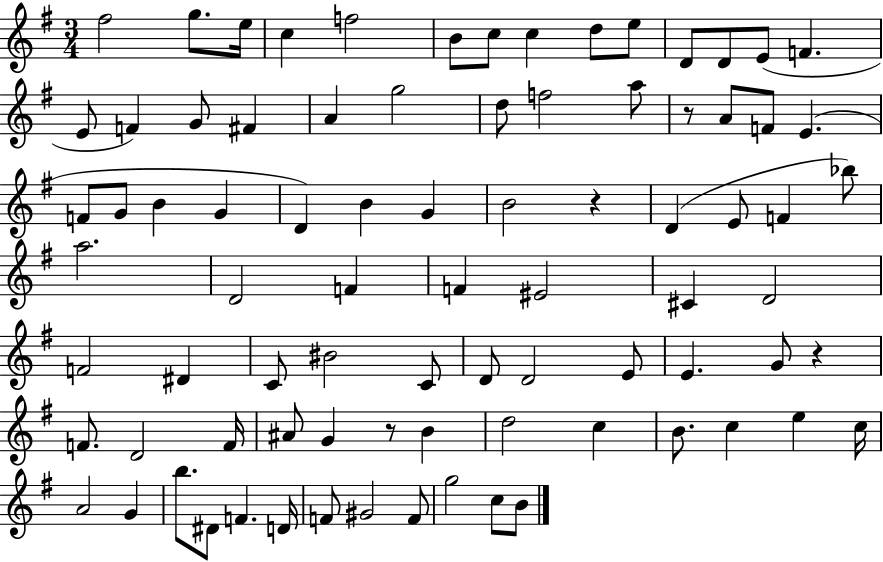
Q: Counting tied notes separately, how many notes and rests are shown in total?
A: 83